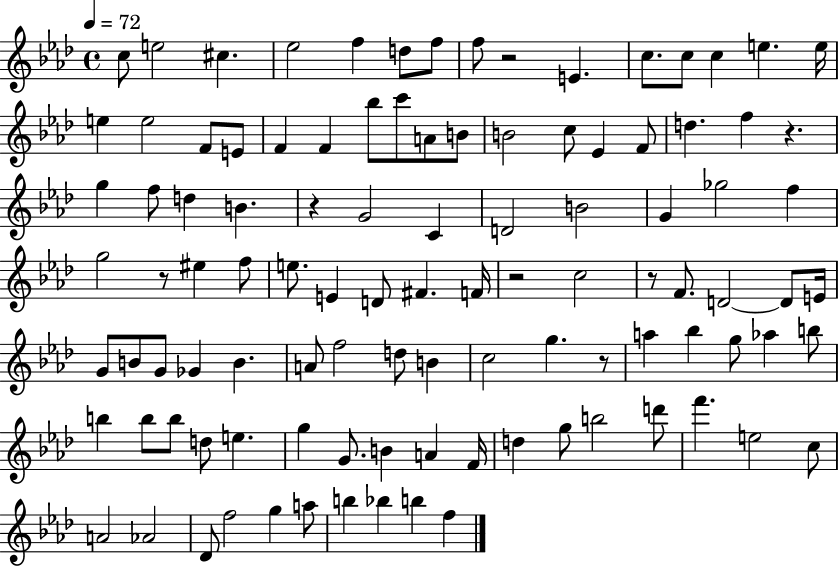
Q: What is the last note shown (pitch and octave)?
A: F5